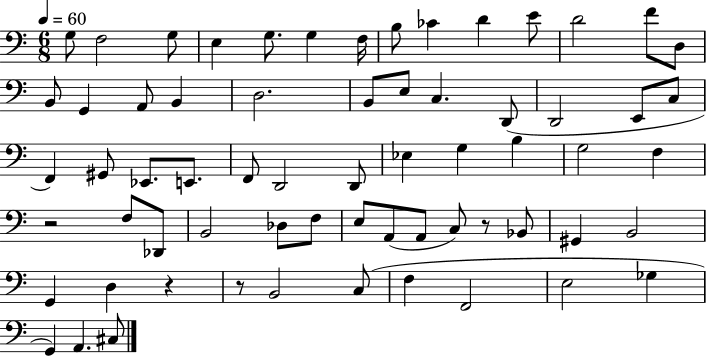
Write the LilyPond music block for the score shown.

{
  \clef bass
  \numericTimeSignature
  \time 6/8
  \key c \major
  \tempo 4 = 60
  g8 f2 g8 | e4 g8. g4 f16 | b8 ces'4 d'4 e'8 | d'2 f'8 d8 | \break b,8 g,4 a,8 b,4 | d2. | b,8 e8 c4. d,8( | d,2 e,8 c8 | \break f,4) gis,8 ees,8. e,8. | f,8 d,2 d,8 | ees4 g4 b4 | g2 f4 | \break r2 f8 des,8 | b,2 des8 f8 | e8 a,8( a,8 c8) r8 bes,8 | gis,4 b,2 | \break g,4 d4 r4 | r8 b,2 c8( | f4 f,2 | e2 ges4 | \break g,4) a,4. cis8 | \bar "|."
}